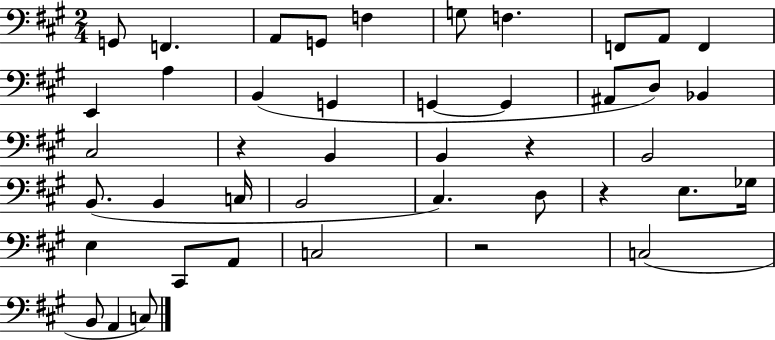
G2/e F2/q. A2/e G2/e F3/q G3/e F3/q. F2/e A2/e F2/q E2/q A3/q B2/q G2/q G2/q G2/q A#2/e D3/e Bb2/q C#3/h R/q B2/q B2/q R/q B2/h B2/e. B2/q C3/s B2/h C#3/q. D3/e R/q E3/e. Gb3/s E3/q C#2/e A2/e C3/h R/h C3/h B2/e A2/q C3/e